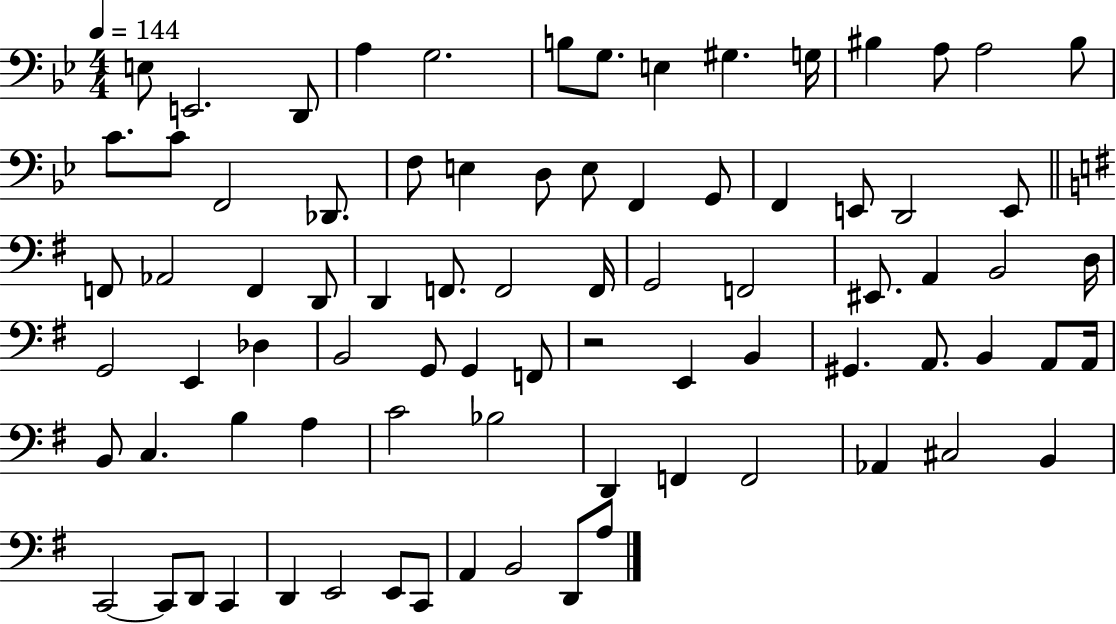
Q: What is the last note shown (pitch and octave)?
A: A3